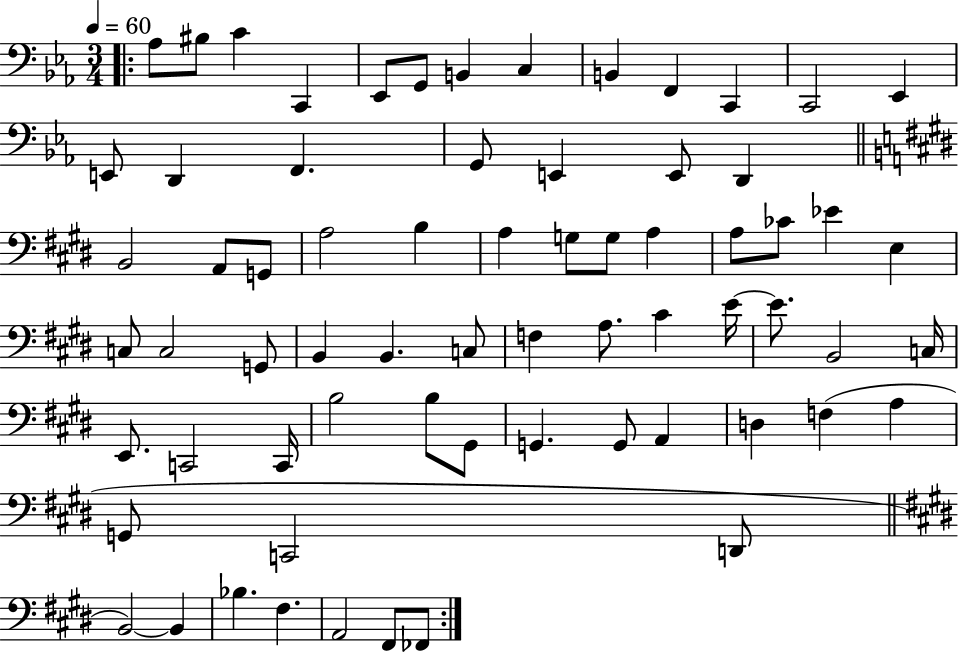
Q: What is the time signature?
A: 3/4